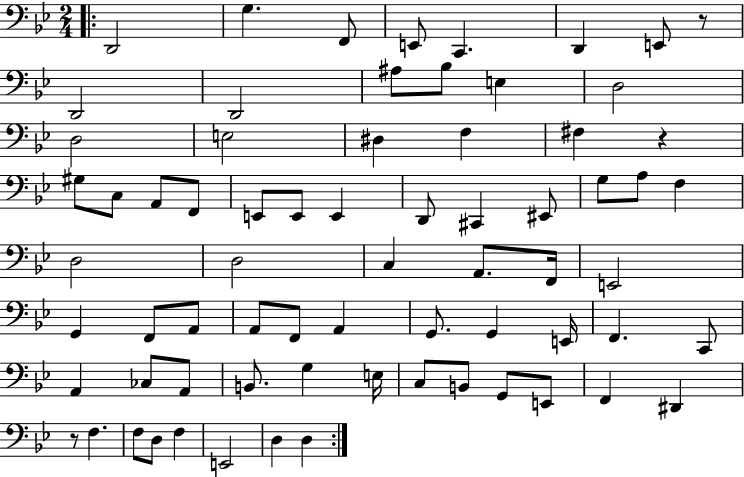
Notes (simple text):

D2/h G3/q. F2/e E2/e C2/q. D2/q E2/e R/e D2/h D2/h A#3/e Bb3/e E3/q D3/h D3/h E3/h D#3/q F3/q F#3/q R/q G#3/e C3/e A2/e F2/e E2/e E2/e E2/q D2/e C#2/q E#2/e G3/e A3/e F3/q D3/h D3/h C3/q A2/e. F2/s E2/h G2/q F2/e A2/e A2/e F2/e A2/q G2/e. G2/q E2/s F2/q. C2/e A2/q Cb3/e A2/e B2/e. G3/q E3/s C3/e B2/e G2/e E2/e F2/q D#2/q R/e F3/q. F3/e D3/e F3/q E2/h D3/q D3/q